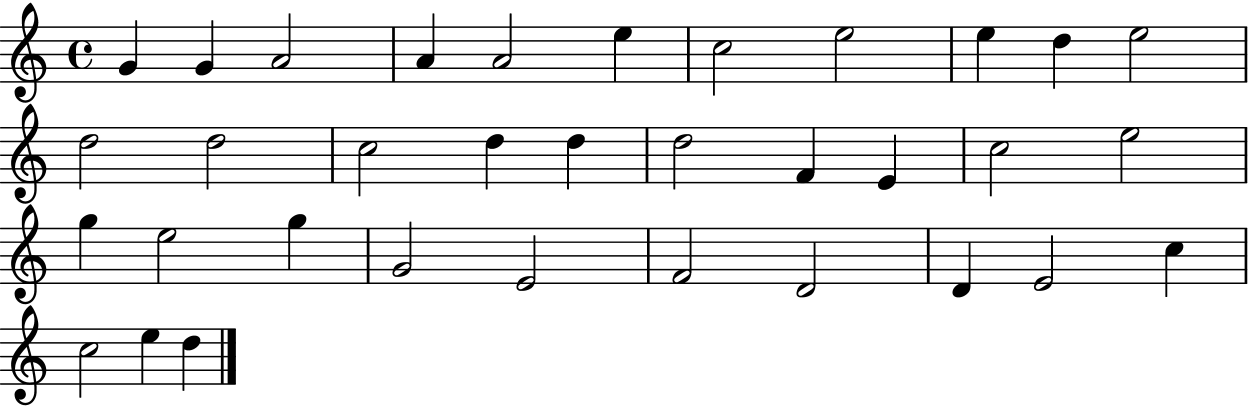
G4/q G4/q A4/h A4/q A4/h E5/q C5/h E5/h E5/q D5/q E5/h D5/h D5/h C5/h D5/q D5/q D5/h F4/q E4/q C5/h E5/h G5/q E5/h G5/q G4/h E4/h F4/h D4/h D4/q E4/h C5/q C5/h E5/q D5/q